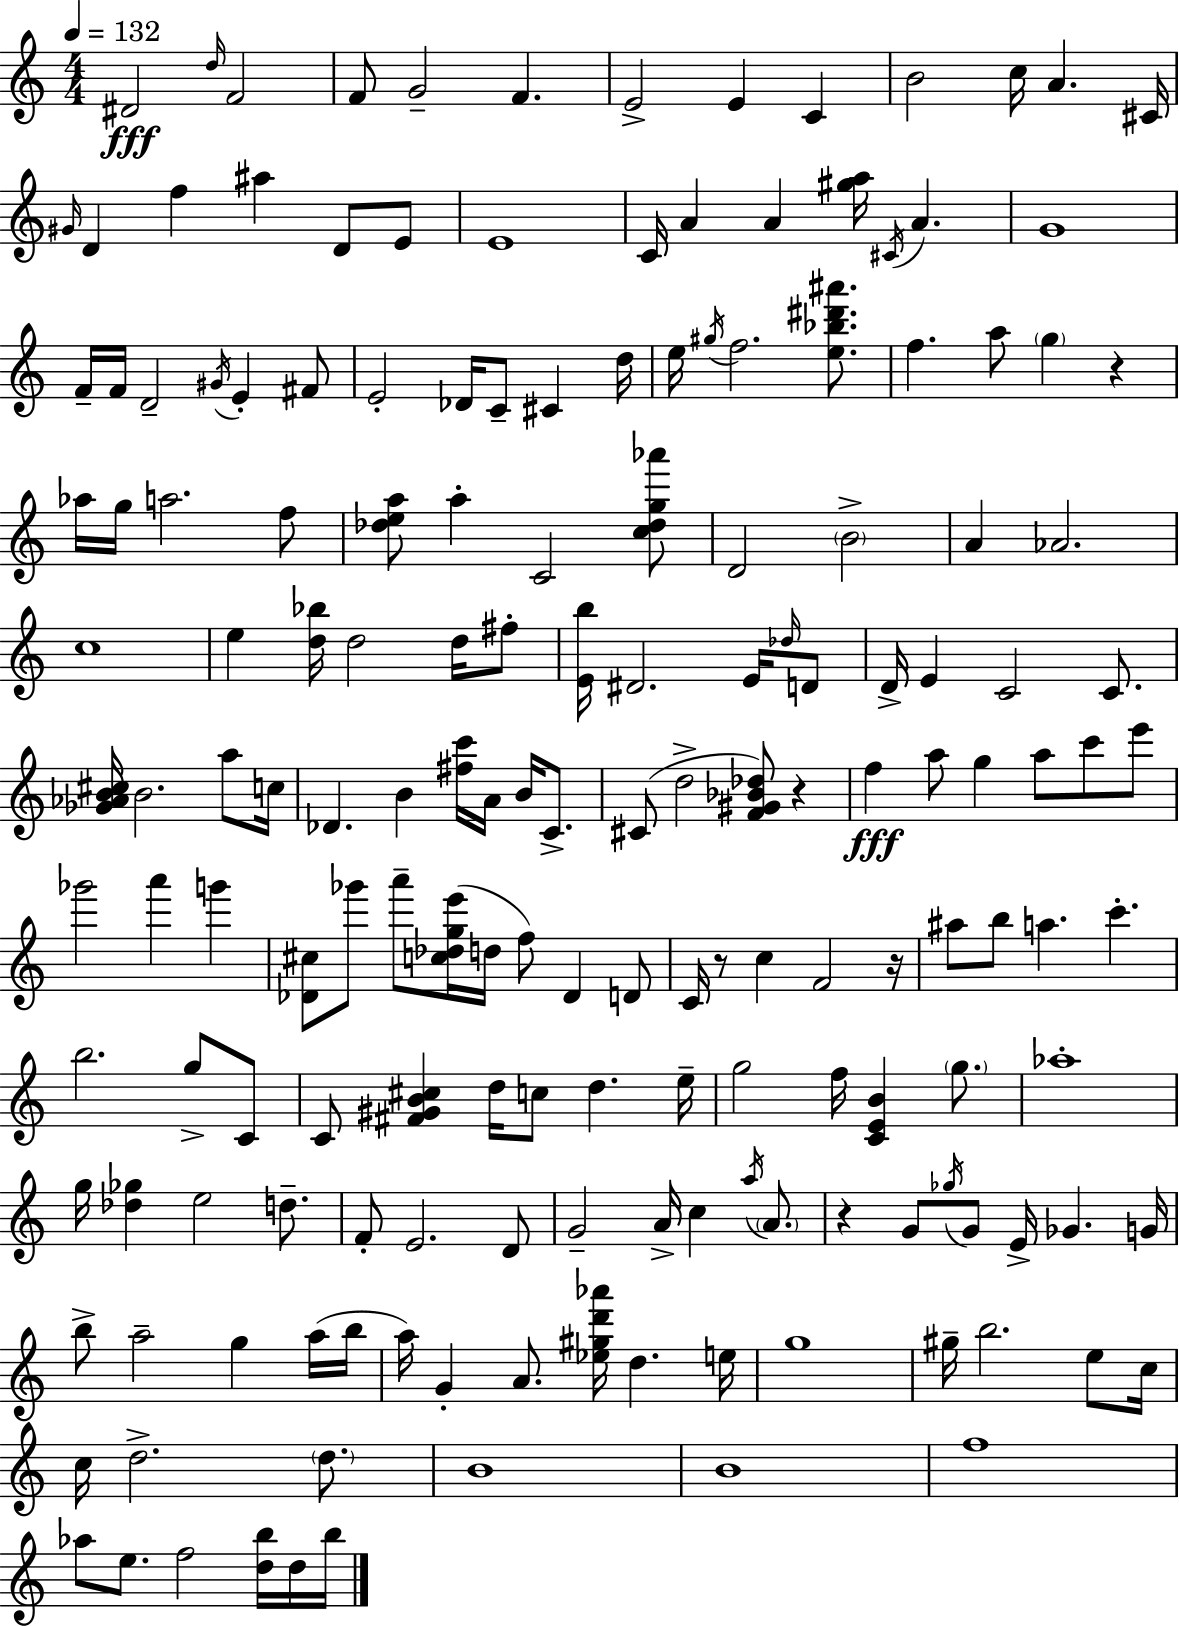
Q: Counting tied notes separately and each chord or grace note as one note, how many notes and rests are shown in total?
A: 174